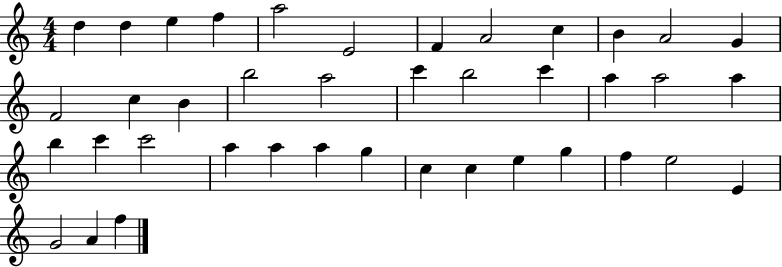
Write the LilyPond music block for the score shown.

{
  \clef treble
  \numericTimeSignature
  \time 4/4
  \key c \major
  d''4 d''4 e''4 f''4 | a''2 e'2 | f'4 a'2 c''4 | b'4 a'2 g'4 | \break f'2 c''4 b'4 | b''2 a''2 | c'''4 b''2 c'''4 | a''4 a''2 a''4 | \break b''4 c'''4 c'''2 | a''4 a''4 a''4 g''4 | c''4 c''4 e''4 g''4 | f''4 e''2 e'4 | \break g'2 a'4 f''4 | \bar "|."
}